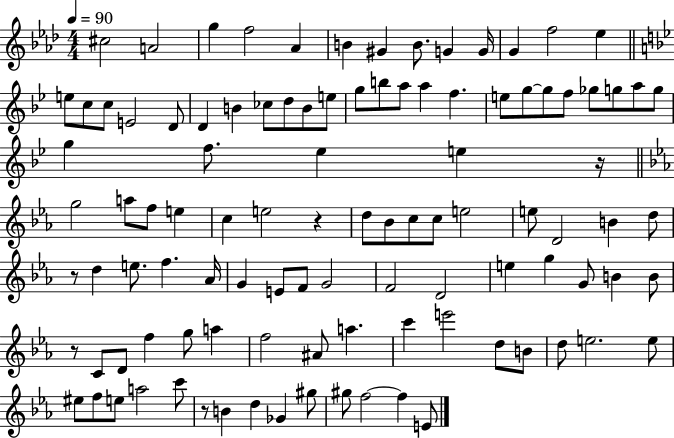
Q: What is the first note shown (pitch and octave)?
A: C#5